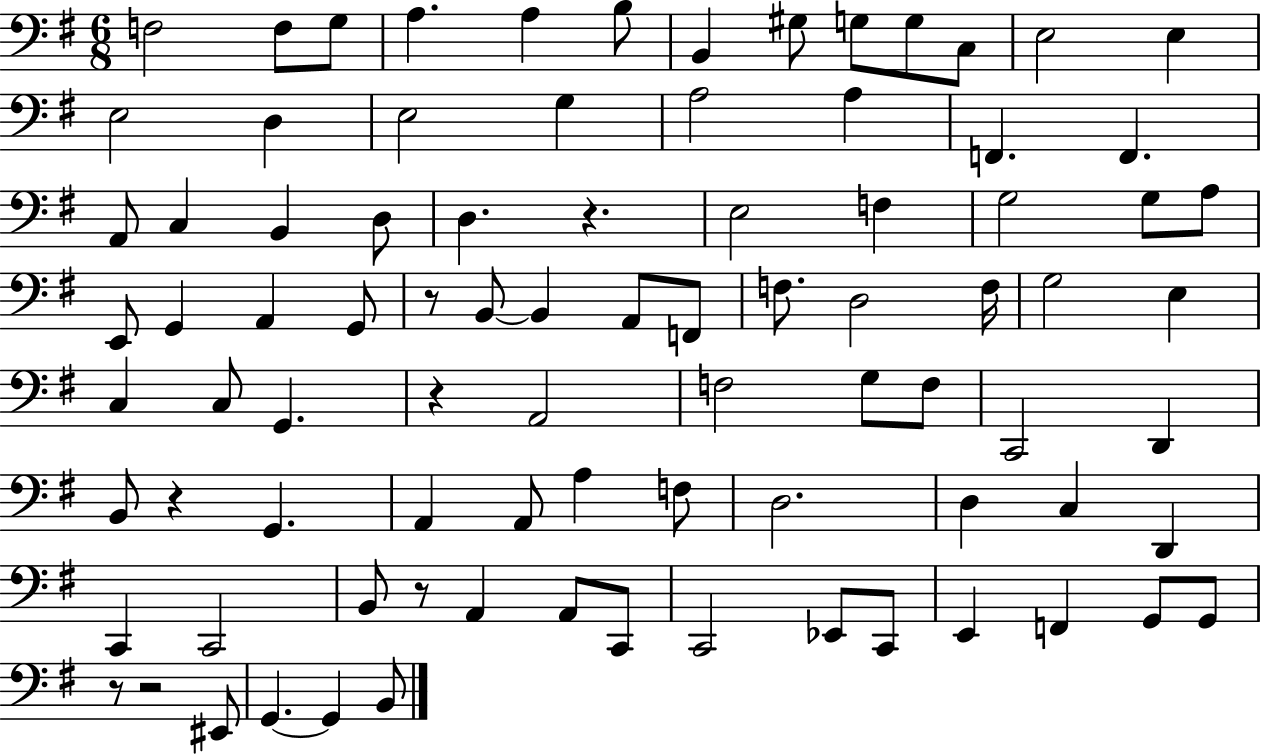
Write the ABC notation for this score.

X:1
T:
M:6/8
L:1/8
K:G clef=bass
=F,4 =F, G, | A,3 A,2 B, | B,,2 ^G, =G, =G, C, | E,4 E,2 |
E,4 D,2 | E,4 G,2 | A,4 A,2 | =F,,3 =F,,3 |
A,, C,2 B,,2 D, | D,3 z3 | E,4 =F,2 | G,4 G, A, |
E,, G,,2 A,,2 G,, | z B,,- B,,2 A,, =F,, | =F,3/2 D,4 =F,/2 | G,4 E,2 |
C,2 C, G,,3 | z2 A,,4 | =F,4 G, =F, | C,,4 D,,2 |
B,, z2 G,,3 | A,,2 A,, A,2 =F, | D,6 | D,2 C,2 D,,2 |
C,,2 C,,4 | B,, z A,,2 A,, C,, | C,,4 _E,, C,, | E,,2 =F,,2 G,, G,, |
z z4 ^E,, | G,,3- G,,2 B,, |]